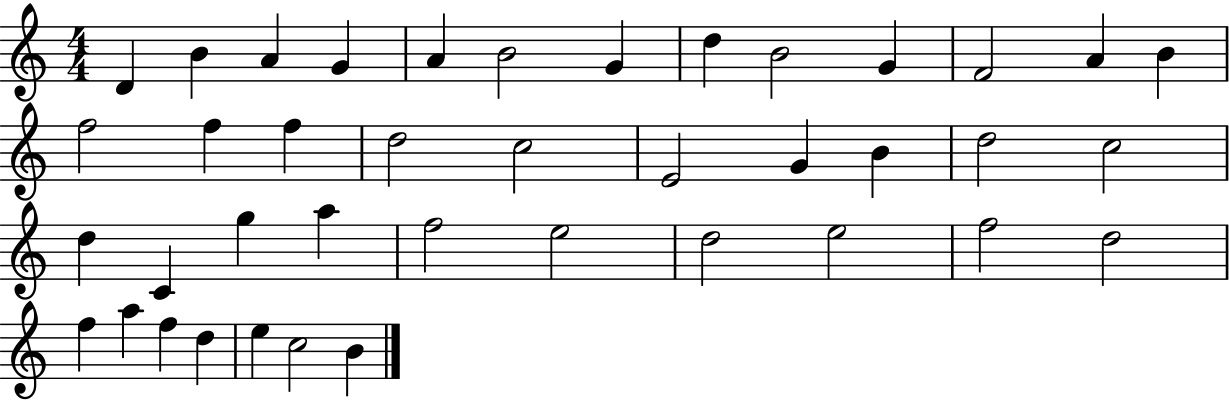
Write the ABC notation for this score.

X:1
T:
M:4/4
L:1/8
K:C
D2 B2 A2 G2 | A2 B4 G2 | d2 B4 G2 | F4 A2 B2 |
f4 f2 f2 | d4 c4 | E4 G2 B2 | d4 c4 |
d2 C2 g2 a2 | f4 e4 | d4 e4 | f4 d4 |
f2 a2 f2 d2 | e2 c4 B2 |]